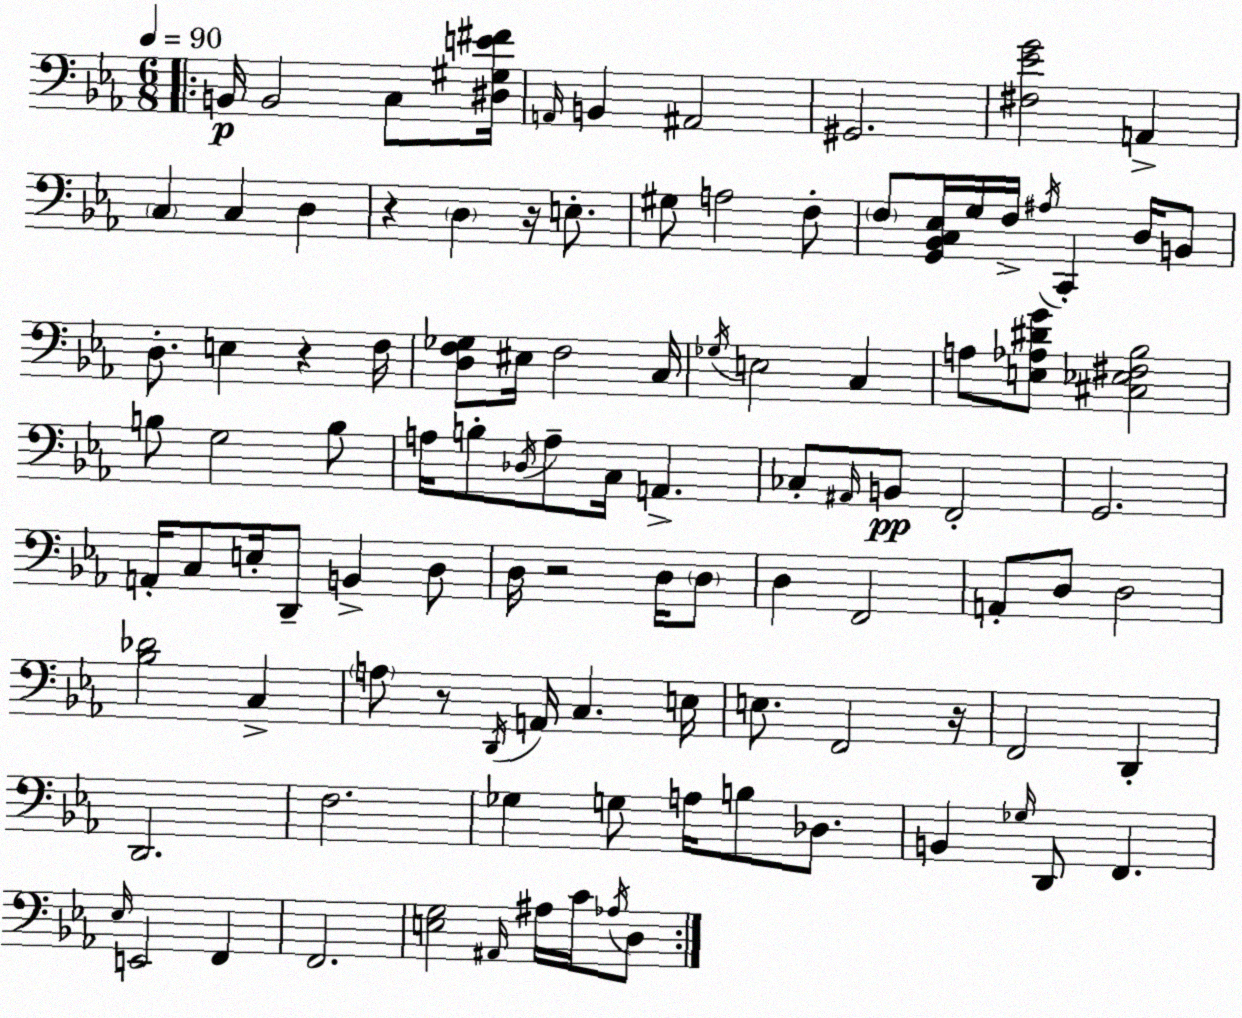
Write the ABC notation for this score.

X:1
T:
M:6/8
L:1/8
Q:1/4=90
K:Eb clef=bass
|: !p!=B,,/2 =B,,4 C, [^D,^G,=E^F]/2 | {=A,,/2} =B,,2 ^A,,4 | ^G,,6 | [^F,EG]4 !accent!=A,,2 |
C,2 C,2 D,2 | z2 D,2 z/2 .=E,3/2 | ^G, =A,4 .F, | F, [G,,B,,C,E,]/2 G,/2 !accent!F,/2 {/^A,/2} .C,,2 D,/2 =B,, |
.D,3/2 =E,2 z2 F,/2 | [D,F,_G,] ^E,/2 F,4 C,/2 | {/_G,/2} =E,4 C,2 | =A, [=E,_A,^DG] [^C,_E,^F,B,]4 |
=B, G,4 =B, | =A,/2 .=B, {/_D,/2} !tenuto!=A, C,/2 !accent!=A,,3 | ._C, {^A,,/2} !pp!=B,, .F,,4 | G,,6 |
.=A,,/2 C, .=E,/2 !tenuto!D,, !accent!=B,,2 D, | D,/2 z4 D,/2 D, | D,2 F,,4 | .=A,, D, D,4 |
[B,_D]4 !accent!C,2 | =A, z {/D,,/2} =A,,/2 C,3 =E,/2 | =E,3/2 F,,4 z/2 | F,,4 .D,,2 |
D,,6 | F,6 | _G,2 =G, =A,/2 =B, _D,3/2 | =B,,2 {_G,/2} D,, F,,3 |
{E,/2} =E,,4 F,,2 | F,,6 | [=E,G,]4 {^A,,/2} ^A,/2 C/2 {/_A,/2} D, :|